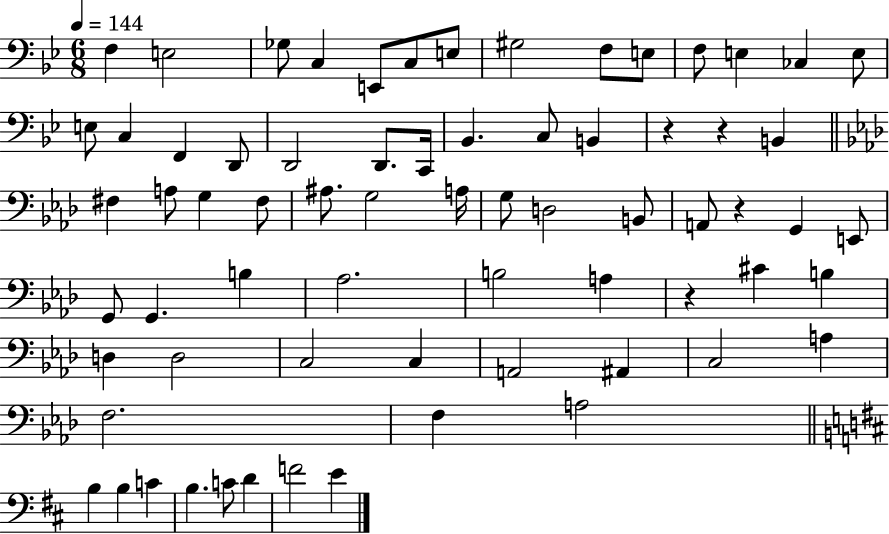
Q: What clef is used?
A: bass